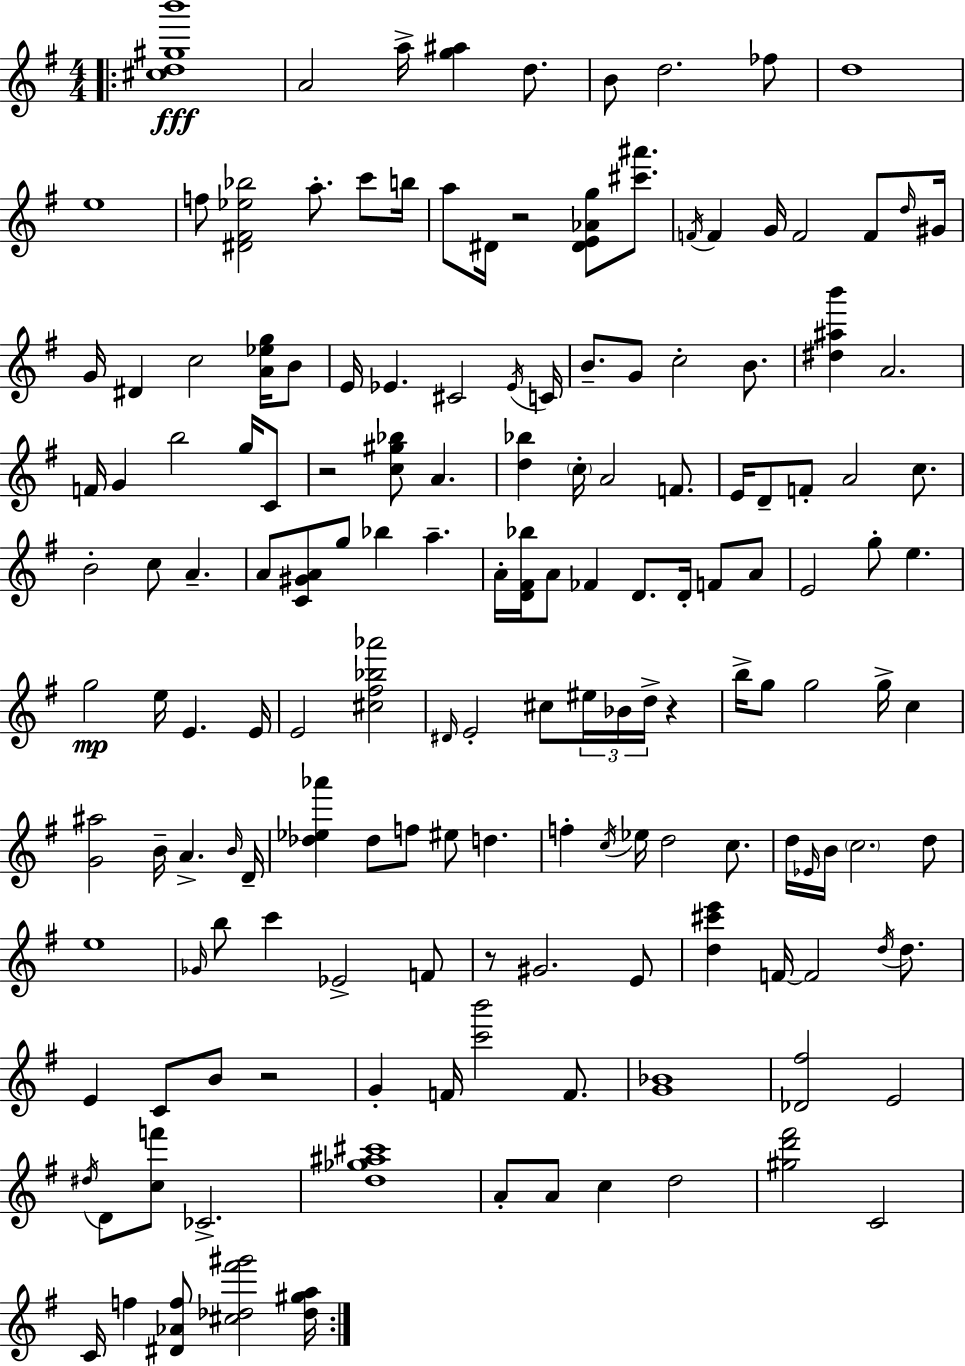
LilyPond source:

{
  \clef treble
  \numericTimeSignature
  \time 4/4
  \key e \minor
  \repeat volta 2 { \bar ".|:" <cis'' d'' gis'' b'''>1\fff | a'2 a''16-> <g'' ais''>4 d''8. | b'8 d''2. fes''8 | d''1 | \break e''1 | f''8 <dis' fis' ees'' bes''>2 a''8.-. c'''8 b''16 | a''8 dis'16 r2 <dis' e' aes' g''>8 <cis''' ais'''>8. | \acciaccatura { f'16 } f'4 g'16 f'2 f'8 \grace { d''16 } gis'16 | \break g'16 dis'4 c''2 <a' ees'' g''>16 b'8 | e'16 ees'4. cis'2 \acciaccatura { ees'16 } c'16 | b'8.-- g'8 c''2-. b'8. | <dis'' ais'' b'''>4 a'2. | \break f'16 g'4 b''2 g''16 c'8 | r2 <c'' gis'' bes''>8 a'4. | <d'' bes''>4 \parenthesize c''16-. a'2 f'8. | e'16 d'8-- f'8-. a'2 c''8. | \break b'2-. c''8 a'4.-- | a'8 <c' gis' a'>8 g''8 bes''4 a''4.-- | a'16-. <d' fis' bes''>16 a'8 fes'4 d'8. d'16-. f'8 a'8 | e'2 g''8-. e''4. | \break g''2\mp e''16 e'4. e'16 | e'2 <cis'' fis'' bes'' aes'''>2 | \grace { dis'16 } e'2-. cis''8 \tuplet 3/2 { eis''16 bes'16 d''16-> } r4 | b''16-> g''8 g''2 g''16-> c''4 | \break <g' ais''>2 b'16-- a'4.-> \grace { b'16 } d'16-- | <des'' ees'' aes'''>4 des''8 f''8 eis''8 d''4. | f''4-. \acciaccatura { c''16 } ees''16 d''2 c''8. | d''16 \grace { ees'16 } b'16 \parenthesize c''2. d''8 | \break e''1 | \grace { ges'16 } b''8 c'''4 ees'2-> f'8 | r8 gis'2. e'8 | <d'' cis''' e'''>4 f'16~ f'2 \acciaccatura { d''16 } d''8. | \break e'4 c'8 b'8 r2 | g'4-. f'16 <c''' b'''>2 f'8. | <g' bes'>1 | <des' fis''>2 e'2 | \break \acciaccatura { dis''16 } d'8 <c'' f'''>8 ces'2.-> | <d'' ges'' ais'' cis'''>1 | a'8-. a'8 c''4 d''2 | <gis'' d''' fis'''>2 c'2 | \break c'16 f''4 <dis' aes' f''>8 <cis'' des'' fis''' gis'''>2 <des'' gis'' a''>16 | }
}